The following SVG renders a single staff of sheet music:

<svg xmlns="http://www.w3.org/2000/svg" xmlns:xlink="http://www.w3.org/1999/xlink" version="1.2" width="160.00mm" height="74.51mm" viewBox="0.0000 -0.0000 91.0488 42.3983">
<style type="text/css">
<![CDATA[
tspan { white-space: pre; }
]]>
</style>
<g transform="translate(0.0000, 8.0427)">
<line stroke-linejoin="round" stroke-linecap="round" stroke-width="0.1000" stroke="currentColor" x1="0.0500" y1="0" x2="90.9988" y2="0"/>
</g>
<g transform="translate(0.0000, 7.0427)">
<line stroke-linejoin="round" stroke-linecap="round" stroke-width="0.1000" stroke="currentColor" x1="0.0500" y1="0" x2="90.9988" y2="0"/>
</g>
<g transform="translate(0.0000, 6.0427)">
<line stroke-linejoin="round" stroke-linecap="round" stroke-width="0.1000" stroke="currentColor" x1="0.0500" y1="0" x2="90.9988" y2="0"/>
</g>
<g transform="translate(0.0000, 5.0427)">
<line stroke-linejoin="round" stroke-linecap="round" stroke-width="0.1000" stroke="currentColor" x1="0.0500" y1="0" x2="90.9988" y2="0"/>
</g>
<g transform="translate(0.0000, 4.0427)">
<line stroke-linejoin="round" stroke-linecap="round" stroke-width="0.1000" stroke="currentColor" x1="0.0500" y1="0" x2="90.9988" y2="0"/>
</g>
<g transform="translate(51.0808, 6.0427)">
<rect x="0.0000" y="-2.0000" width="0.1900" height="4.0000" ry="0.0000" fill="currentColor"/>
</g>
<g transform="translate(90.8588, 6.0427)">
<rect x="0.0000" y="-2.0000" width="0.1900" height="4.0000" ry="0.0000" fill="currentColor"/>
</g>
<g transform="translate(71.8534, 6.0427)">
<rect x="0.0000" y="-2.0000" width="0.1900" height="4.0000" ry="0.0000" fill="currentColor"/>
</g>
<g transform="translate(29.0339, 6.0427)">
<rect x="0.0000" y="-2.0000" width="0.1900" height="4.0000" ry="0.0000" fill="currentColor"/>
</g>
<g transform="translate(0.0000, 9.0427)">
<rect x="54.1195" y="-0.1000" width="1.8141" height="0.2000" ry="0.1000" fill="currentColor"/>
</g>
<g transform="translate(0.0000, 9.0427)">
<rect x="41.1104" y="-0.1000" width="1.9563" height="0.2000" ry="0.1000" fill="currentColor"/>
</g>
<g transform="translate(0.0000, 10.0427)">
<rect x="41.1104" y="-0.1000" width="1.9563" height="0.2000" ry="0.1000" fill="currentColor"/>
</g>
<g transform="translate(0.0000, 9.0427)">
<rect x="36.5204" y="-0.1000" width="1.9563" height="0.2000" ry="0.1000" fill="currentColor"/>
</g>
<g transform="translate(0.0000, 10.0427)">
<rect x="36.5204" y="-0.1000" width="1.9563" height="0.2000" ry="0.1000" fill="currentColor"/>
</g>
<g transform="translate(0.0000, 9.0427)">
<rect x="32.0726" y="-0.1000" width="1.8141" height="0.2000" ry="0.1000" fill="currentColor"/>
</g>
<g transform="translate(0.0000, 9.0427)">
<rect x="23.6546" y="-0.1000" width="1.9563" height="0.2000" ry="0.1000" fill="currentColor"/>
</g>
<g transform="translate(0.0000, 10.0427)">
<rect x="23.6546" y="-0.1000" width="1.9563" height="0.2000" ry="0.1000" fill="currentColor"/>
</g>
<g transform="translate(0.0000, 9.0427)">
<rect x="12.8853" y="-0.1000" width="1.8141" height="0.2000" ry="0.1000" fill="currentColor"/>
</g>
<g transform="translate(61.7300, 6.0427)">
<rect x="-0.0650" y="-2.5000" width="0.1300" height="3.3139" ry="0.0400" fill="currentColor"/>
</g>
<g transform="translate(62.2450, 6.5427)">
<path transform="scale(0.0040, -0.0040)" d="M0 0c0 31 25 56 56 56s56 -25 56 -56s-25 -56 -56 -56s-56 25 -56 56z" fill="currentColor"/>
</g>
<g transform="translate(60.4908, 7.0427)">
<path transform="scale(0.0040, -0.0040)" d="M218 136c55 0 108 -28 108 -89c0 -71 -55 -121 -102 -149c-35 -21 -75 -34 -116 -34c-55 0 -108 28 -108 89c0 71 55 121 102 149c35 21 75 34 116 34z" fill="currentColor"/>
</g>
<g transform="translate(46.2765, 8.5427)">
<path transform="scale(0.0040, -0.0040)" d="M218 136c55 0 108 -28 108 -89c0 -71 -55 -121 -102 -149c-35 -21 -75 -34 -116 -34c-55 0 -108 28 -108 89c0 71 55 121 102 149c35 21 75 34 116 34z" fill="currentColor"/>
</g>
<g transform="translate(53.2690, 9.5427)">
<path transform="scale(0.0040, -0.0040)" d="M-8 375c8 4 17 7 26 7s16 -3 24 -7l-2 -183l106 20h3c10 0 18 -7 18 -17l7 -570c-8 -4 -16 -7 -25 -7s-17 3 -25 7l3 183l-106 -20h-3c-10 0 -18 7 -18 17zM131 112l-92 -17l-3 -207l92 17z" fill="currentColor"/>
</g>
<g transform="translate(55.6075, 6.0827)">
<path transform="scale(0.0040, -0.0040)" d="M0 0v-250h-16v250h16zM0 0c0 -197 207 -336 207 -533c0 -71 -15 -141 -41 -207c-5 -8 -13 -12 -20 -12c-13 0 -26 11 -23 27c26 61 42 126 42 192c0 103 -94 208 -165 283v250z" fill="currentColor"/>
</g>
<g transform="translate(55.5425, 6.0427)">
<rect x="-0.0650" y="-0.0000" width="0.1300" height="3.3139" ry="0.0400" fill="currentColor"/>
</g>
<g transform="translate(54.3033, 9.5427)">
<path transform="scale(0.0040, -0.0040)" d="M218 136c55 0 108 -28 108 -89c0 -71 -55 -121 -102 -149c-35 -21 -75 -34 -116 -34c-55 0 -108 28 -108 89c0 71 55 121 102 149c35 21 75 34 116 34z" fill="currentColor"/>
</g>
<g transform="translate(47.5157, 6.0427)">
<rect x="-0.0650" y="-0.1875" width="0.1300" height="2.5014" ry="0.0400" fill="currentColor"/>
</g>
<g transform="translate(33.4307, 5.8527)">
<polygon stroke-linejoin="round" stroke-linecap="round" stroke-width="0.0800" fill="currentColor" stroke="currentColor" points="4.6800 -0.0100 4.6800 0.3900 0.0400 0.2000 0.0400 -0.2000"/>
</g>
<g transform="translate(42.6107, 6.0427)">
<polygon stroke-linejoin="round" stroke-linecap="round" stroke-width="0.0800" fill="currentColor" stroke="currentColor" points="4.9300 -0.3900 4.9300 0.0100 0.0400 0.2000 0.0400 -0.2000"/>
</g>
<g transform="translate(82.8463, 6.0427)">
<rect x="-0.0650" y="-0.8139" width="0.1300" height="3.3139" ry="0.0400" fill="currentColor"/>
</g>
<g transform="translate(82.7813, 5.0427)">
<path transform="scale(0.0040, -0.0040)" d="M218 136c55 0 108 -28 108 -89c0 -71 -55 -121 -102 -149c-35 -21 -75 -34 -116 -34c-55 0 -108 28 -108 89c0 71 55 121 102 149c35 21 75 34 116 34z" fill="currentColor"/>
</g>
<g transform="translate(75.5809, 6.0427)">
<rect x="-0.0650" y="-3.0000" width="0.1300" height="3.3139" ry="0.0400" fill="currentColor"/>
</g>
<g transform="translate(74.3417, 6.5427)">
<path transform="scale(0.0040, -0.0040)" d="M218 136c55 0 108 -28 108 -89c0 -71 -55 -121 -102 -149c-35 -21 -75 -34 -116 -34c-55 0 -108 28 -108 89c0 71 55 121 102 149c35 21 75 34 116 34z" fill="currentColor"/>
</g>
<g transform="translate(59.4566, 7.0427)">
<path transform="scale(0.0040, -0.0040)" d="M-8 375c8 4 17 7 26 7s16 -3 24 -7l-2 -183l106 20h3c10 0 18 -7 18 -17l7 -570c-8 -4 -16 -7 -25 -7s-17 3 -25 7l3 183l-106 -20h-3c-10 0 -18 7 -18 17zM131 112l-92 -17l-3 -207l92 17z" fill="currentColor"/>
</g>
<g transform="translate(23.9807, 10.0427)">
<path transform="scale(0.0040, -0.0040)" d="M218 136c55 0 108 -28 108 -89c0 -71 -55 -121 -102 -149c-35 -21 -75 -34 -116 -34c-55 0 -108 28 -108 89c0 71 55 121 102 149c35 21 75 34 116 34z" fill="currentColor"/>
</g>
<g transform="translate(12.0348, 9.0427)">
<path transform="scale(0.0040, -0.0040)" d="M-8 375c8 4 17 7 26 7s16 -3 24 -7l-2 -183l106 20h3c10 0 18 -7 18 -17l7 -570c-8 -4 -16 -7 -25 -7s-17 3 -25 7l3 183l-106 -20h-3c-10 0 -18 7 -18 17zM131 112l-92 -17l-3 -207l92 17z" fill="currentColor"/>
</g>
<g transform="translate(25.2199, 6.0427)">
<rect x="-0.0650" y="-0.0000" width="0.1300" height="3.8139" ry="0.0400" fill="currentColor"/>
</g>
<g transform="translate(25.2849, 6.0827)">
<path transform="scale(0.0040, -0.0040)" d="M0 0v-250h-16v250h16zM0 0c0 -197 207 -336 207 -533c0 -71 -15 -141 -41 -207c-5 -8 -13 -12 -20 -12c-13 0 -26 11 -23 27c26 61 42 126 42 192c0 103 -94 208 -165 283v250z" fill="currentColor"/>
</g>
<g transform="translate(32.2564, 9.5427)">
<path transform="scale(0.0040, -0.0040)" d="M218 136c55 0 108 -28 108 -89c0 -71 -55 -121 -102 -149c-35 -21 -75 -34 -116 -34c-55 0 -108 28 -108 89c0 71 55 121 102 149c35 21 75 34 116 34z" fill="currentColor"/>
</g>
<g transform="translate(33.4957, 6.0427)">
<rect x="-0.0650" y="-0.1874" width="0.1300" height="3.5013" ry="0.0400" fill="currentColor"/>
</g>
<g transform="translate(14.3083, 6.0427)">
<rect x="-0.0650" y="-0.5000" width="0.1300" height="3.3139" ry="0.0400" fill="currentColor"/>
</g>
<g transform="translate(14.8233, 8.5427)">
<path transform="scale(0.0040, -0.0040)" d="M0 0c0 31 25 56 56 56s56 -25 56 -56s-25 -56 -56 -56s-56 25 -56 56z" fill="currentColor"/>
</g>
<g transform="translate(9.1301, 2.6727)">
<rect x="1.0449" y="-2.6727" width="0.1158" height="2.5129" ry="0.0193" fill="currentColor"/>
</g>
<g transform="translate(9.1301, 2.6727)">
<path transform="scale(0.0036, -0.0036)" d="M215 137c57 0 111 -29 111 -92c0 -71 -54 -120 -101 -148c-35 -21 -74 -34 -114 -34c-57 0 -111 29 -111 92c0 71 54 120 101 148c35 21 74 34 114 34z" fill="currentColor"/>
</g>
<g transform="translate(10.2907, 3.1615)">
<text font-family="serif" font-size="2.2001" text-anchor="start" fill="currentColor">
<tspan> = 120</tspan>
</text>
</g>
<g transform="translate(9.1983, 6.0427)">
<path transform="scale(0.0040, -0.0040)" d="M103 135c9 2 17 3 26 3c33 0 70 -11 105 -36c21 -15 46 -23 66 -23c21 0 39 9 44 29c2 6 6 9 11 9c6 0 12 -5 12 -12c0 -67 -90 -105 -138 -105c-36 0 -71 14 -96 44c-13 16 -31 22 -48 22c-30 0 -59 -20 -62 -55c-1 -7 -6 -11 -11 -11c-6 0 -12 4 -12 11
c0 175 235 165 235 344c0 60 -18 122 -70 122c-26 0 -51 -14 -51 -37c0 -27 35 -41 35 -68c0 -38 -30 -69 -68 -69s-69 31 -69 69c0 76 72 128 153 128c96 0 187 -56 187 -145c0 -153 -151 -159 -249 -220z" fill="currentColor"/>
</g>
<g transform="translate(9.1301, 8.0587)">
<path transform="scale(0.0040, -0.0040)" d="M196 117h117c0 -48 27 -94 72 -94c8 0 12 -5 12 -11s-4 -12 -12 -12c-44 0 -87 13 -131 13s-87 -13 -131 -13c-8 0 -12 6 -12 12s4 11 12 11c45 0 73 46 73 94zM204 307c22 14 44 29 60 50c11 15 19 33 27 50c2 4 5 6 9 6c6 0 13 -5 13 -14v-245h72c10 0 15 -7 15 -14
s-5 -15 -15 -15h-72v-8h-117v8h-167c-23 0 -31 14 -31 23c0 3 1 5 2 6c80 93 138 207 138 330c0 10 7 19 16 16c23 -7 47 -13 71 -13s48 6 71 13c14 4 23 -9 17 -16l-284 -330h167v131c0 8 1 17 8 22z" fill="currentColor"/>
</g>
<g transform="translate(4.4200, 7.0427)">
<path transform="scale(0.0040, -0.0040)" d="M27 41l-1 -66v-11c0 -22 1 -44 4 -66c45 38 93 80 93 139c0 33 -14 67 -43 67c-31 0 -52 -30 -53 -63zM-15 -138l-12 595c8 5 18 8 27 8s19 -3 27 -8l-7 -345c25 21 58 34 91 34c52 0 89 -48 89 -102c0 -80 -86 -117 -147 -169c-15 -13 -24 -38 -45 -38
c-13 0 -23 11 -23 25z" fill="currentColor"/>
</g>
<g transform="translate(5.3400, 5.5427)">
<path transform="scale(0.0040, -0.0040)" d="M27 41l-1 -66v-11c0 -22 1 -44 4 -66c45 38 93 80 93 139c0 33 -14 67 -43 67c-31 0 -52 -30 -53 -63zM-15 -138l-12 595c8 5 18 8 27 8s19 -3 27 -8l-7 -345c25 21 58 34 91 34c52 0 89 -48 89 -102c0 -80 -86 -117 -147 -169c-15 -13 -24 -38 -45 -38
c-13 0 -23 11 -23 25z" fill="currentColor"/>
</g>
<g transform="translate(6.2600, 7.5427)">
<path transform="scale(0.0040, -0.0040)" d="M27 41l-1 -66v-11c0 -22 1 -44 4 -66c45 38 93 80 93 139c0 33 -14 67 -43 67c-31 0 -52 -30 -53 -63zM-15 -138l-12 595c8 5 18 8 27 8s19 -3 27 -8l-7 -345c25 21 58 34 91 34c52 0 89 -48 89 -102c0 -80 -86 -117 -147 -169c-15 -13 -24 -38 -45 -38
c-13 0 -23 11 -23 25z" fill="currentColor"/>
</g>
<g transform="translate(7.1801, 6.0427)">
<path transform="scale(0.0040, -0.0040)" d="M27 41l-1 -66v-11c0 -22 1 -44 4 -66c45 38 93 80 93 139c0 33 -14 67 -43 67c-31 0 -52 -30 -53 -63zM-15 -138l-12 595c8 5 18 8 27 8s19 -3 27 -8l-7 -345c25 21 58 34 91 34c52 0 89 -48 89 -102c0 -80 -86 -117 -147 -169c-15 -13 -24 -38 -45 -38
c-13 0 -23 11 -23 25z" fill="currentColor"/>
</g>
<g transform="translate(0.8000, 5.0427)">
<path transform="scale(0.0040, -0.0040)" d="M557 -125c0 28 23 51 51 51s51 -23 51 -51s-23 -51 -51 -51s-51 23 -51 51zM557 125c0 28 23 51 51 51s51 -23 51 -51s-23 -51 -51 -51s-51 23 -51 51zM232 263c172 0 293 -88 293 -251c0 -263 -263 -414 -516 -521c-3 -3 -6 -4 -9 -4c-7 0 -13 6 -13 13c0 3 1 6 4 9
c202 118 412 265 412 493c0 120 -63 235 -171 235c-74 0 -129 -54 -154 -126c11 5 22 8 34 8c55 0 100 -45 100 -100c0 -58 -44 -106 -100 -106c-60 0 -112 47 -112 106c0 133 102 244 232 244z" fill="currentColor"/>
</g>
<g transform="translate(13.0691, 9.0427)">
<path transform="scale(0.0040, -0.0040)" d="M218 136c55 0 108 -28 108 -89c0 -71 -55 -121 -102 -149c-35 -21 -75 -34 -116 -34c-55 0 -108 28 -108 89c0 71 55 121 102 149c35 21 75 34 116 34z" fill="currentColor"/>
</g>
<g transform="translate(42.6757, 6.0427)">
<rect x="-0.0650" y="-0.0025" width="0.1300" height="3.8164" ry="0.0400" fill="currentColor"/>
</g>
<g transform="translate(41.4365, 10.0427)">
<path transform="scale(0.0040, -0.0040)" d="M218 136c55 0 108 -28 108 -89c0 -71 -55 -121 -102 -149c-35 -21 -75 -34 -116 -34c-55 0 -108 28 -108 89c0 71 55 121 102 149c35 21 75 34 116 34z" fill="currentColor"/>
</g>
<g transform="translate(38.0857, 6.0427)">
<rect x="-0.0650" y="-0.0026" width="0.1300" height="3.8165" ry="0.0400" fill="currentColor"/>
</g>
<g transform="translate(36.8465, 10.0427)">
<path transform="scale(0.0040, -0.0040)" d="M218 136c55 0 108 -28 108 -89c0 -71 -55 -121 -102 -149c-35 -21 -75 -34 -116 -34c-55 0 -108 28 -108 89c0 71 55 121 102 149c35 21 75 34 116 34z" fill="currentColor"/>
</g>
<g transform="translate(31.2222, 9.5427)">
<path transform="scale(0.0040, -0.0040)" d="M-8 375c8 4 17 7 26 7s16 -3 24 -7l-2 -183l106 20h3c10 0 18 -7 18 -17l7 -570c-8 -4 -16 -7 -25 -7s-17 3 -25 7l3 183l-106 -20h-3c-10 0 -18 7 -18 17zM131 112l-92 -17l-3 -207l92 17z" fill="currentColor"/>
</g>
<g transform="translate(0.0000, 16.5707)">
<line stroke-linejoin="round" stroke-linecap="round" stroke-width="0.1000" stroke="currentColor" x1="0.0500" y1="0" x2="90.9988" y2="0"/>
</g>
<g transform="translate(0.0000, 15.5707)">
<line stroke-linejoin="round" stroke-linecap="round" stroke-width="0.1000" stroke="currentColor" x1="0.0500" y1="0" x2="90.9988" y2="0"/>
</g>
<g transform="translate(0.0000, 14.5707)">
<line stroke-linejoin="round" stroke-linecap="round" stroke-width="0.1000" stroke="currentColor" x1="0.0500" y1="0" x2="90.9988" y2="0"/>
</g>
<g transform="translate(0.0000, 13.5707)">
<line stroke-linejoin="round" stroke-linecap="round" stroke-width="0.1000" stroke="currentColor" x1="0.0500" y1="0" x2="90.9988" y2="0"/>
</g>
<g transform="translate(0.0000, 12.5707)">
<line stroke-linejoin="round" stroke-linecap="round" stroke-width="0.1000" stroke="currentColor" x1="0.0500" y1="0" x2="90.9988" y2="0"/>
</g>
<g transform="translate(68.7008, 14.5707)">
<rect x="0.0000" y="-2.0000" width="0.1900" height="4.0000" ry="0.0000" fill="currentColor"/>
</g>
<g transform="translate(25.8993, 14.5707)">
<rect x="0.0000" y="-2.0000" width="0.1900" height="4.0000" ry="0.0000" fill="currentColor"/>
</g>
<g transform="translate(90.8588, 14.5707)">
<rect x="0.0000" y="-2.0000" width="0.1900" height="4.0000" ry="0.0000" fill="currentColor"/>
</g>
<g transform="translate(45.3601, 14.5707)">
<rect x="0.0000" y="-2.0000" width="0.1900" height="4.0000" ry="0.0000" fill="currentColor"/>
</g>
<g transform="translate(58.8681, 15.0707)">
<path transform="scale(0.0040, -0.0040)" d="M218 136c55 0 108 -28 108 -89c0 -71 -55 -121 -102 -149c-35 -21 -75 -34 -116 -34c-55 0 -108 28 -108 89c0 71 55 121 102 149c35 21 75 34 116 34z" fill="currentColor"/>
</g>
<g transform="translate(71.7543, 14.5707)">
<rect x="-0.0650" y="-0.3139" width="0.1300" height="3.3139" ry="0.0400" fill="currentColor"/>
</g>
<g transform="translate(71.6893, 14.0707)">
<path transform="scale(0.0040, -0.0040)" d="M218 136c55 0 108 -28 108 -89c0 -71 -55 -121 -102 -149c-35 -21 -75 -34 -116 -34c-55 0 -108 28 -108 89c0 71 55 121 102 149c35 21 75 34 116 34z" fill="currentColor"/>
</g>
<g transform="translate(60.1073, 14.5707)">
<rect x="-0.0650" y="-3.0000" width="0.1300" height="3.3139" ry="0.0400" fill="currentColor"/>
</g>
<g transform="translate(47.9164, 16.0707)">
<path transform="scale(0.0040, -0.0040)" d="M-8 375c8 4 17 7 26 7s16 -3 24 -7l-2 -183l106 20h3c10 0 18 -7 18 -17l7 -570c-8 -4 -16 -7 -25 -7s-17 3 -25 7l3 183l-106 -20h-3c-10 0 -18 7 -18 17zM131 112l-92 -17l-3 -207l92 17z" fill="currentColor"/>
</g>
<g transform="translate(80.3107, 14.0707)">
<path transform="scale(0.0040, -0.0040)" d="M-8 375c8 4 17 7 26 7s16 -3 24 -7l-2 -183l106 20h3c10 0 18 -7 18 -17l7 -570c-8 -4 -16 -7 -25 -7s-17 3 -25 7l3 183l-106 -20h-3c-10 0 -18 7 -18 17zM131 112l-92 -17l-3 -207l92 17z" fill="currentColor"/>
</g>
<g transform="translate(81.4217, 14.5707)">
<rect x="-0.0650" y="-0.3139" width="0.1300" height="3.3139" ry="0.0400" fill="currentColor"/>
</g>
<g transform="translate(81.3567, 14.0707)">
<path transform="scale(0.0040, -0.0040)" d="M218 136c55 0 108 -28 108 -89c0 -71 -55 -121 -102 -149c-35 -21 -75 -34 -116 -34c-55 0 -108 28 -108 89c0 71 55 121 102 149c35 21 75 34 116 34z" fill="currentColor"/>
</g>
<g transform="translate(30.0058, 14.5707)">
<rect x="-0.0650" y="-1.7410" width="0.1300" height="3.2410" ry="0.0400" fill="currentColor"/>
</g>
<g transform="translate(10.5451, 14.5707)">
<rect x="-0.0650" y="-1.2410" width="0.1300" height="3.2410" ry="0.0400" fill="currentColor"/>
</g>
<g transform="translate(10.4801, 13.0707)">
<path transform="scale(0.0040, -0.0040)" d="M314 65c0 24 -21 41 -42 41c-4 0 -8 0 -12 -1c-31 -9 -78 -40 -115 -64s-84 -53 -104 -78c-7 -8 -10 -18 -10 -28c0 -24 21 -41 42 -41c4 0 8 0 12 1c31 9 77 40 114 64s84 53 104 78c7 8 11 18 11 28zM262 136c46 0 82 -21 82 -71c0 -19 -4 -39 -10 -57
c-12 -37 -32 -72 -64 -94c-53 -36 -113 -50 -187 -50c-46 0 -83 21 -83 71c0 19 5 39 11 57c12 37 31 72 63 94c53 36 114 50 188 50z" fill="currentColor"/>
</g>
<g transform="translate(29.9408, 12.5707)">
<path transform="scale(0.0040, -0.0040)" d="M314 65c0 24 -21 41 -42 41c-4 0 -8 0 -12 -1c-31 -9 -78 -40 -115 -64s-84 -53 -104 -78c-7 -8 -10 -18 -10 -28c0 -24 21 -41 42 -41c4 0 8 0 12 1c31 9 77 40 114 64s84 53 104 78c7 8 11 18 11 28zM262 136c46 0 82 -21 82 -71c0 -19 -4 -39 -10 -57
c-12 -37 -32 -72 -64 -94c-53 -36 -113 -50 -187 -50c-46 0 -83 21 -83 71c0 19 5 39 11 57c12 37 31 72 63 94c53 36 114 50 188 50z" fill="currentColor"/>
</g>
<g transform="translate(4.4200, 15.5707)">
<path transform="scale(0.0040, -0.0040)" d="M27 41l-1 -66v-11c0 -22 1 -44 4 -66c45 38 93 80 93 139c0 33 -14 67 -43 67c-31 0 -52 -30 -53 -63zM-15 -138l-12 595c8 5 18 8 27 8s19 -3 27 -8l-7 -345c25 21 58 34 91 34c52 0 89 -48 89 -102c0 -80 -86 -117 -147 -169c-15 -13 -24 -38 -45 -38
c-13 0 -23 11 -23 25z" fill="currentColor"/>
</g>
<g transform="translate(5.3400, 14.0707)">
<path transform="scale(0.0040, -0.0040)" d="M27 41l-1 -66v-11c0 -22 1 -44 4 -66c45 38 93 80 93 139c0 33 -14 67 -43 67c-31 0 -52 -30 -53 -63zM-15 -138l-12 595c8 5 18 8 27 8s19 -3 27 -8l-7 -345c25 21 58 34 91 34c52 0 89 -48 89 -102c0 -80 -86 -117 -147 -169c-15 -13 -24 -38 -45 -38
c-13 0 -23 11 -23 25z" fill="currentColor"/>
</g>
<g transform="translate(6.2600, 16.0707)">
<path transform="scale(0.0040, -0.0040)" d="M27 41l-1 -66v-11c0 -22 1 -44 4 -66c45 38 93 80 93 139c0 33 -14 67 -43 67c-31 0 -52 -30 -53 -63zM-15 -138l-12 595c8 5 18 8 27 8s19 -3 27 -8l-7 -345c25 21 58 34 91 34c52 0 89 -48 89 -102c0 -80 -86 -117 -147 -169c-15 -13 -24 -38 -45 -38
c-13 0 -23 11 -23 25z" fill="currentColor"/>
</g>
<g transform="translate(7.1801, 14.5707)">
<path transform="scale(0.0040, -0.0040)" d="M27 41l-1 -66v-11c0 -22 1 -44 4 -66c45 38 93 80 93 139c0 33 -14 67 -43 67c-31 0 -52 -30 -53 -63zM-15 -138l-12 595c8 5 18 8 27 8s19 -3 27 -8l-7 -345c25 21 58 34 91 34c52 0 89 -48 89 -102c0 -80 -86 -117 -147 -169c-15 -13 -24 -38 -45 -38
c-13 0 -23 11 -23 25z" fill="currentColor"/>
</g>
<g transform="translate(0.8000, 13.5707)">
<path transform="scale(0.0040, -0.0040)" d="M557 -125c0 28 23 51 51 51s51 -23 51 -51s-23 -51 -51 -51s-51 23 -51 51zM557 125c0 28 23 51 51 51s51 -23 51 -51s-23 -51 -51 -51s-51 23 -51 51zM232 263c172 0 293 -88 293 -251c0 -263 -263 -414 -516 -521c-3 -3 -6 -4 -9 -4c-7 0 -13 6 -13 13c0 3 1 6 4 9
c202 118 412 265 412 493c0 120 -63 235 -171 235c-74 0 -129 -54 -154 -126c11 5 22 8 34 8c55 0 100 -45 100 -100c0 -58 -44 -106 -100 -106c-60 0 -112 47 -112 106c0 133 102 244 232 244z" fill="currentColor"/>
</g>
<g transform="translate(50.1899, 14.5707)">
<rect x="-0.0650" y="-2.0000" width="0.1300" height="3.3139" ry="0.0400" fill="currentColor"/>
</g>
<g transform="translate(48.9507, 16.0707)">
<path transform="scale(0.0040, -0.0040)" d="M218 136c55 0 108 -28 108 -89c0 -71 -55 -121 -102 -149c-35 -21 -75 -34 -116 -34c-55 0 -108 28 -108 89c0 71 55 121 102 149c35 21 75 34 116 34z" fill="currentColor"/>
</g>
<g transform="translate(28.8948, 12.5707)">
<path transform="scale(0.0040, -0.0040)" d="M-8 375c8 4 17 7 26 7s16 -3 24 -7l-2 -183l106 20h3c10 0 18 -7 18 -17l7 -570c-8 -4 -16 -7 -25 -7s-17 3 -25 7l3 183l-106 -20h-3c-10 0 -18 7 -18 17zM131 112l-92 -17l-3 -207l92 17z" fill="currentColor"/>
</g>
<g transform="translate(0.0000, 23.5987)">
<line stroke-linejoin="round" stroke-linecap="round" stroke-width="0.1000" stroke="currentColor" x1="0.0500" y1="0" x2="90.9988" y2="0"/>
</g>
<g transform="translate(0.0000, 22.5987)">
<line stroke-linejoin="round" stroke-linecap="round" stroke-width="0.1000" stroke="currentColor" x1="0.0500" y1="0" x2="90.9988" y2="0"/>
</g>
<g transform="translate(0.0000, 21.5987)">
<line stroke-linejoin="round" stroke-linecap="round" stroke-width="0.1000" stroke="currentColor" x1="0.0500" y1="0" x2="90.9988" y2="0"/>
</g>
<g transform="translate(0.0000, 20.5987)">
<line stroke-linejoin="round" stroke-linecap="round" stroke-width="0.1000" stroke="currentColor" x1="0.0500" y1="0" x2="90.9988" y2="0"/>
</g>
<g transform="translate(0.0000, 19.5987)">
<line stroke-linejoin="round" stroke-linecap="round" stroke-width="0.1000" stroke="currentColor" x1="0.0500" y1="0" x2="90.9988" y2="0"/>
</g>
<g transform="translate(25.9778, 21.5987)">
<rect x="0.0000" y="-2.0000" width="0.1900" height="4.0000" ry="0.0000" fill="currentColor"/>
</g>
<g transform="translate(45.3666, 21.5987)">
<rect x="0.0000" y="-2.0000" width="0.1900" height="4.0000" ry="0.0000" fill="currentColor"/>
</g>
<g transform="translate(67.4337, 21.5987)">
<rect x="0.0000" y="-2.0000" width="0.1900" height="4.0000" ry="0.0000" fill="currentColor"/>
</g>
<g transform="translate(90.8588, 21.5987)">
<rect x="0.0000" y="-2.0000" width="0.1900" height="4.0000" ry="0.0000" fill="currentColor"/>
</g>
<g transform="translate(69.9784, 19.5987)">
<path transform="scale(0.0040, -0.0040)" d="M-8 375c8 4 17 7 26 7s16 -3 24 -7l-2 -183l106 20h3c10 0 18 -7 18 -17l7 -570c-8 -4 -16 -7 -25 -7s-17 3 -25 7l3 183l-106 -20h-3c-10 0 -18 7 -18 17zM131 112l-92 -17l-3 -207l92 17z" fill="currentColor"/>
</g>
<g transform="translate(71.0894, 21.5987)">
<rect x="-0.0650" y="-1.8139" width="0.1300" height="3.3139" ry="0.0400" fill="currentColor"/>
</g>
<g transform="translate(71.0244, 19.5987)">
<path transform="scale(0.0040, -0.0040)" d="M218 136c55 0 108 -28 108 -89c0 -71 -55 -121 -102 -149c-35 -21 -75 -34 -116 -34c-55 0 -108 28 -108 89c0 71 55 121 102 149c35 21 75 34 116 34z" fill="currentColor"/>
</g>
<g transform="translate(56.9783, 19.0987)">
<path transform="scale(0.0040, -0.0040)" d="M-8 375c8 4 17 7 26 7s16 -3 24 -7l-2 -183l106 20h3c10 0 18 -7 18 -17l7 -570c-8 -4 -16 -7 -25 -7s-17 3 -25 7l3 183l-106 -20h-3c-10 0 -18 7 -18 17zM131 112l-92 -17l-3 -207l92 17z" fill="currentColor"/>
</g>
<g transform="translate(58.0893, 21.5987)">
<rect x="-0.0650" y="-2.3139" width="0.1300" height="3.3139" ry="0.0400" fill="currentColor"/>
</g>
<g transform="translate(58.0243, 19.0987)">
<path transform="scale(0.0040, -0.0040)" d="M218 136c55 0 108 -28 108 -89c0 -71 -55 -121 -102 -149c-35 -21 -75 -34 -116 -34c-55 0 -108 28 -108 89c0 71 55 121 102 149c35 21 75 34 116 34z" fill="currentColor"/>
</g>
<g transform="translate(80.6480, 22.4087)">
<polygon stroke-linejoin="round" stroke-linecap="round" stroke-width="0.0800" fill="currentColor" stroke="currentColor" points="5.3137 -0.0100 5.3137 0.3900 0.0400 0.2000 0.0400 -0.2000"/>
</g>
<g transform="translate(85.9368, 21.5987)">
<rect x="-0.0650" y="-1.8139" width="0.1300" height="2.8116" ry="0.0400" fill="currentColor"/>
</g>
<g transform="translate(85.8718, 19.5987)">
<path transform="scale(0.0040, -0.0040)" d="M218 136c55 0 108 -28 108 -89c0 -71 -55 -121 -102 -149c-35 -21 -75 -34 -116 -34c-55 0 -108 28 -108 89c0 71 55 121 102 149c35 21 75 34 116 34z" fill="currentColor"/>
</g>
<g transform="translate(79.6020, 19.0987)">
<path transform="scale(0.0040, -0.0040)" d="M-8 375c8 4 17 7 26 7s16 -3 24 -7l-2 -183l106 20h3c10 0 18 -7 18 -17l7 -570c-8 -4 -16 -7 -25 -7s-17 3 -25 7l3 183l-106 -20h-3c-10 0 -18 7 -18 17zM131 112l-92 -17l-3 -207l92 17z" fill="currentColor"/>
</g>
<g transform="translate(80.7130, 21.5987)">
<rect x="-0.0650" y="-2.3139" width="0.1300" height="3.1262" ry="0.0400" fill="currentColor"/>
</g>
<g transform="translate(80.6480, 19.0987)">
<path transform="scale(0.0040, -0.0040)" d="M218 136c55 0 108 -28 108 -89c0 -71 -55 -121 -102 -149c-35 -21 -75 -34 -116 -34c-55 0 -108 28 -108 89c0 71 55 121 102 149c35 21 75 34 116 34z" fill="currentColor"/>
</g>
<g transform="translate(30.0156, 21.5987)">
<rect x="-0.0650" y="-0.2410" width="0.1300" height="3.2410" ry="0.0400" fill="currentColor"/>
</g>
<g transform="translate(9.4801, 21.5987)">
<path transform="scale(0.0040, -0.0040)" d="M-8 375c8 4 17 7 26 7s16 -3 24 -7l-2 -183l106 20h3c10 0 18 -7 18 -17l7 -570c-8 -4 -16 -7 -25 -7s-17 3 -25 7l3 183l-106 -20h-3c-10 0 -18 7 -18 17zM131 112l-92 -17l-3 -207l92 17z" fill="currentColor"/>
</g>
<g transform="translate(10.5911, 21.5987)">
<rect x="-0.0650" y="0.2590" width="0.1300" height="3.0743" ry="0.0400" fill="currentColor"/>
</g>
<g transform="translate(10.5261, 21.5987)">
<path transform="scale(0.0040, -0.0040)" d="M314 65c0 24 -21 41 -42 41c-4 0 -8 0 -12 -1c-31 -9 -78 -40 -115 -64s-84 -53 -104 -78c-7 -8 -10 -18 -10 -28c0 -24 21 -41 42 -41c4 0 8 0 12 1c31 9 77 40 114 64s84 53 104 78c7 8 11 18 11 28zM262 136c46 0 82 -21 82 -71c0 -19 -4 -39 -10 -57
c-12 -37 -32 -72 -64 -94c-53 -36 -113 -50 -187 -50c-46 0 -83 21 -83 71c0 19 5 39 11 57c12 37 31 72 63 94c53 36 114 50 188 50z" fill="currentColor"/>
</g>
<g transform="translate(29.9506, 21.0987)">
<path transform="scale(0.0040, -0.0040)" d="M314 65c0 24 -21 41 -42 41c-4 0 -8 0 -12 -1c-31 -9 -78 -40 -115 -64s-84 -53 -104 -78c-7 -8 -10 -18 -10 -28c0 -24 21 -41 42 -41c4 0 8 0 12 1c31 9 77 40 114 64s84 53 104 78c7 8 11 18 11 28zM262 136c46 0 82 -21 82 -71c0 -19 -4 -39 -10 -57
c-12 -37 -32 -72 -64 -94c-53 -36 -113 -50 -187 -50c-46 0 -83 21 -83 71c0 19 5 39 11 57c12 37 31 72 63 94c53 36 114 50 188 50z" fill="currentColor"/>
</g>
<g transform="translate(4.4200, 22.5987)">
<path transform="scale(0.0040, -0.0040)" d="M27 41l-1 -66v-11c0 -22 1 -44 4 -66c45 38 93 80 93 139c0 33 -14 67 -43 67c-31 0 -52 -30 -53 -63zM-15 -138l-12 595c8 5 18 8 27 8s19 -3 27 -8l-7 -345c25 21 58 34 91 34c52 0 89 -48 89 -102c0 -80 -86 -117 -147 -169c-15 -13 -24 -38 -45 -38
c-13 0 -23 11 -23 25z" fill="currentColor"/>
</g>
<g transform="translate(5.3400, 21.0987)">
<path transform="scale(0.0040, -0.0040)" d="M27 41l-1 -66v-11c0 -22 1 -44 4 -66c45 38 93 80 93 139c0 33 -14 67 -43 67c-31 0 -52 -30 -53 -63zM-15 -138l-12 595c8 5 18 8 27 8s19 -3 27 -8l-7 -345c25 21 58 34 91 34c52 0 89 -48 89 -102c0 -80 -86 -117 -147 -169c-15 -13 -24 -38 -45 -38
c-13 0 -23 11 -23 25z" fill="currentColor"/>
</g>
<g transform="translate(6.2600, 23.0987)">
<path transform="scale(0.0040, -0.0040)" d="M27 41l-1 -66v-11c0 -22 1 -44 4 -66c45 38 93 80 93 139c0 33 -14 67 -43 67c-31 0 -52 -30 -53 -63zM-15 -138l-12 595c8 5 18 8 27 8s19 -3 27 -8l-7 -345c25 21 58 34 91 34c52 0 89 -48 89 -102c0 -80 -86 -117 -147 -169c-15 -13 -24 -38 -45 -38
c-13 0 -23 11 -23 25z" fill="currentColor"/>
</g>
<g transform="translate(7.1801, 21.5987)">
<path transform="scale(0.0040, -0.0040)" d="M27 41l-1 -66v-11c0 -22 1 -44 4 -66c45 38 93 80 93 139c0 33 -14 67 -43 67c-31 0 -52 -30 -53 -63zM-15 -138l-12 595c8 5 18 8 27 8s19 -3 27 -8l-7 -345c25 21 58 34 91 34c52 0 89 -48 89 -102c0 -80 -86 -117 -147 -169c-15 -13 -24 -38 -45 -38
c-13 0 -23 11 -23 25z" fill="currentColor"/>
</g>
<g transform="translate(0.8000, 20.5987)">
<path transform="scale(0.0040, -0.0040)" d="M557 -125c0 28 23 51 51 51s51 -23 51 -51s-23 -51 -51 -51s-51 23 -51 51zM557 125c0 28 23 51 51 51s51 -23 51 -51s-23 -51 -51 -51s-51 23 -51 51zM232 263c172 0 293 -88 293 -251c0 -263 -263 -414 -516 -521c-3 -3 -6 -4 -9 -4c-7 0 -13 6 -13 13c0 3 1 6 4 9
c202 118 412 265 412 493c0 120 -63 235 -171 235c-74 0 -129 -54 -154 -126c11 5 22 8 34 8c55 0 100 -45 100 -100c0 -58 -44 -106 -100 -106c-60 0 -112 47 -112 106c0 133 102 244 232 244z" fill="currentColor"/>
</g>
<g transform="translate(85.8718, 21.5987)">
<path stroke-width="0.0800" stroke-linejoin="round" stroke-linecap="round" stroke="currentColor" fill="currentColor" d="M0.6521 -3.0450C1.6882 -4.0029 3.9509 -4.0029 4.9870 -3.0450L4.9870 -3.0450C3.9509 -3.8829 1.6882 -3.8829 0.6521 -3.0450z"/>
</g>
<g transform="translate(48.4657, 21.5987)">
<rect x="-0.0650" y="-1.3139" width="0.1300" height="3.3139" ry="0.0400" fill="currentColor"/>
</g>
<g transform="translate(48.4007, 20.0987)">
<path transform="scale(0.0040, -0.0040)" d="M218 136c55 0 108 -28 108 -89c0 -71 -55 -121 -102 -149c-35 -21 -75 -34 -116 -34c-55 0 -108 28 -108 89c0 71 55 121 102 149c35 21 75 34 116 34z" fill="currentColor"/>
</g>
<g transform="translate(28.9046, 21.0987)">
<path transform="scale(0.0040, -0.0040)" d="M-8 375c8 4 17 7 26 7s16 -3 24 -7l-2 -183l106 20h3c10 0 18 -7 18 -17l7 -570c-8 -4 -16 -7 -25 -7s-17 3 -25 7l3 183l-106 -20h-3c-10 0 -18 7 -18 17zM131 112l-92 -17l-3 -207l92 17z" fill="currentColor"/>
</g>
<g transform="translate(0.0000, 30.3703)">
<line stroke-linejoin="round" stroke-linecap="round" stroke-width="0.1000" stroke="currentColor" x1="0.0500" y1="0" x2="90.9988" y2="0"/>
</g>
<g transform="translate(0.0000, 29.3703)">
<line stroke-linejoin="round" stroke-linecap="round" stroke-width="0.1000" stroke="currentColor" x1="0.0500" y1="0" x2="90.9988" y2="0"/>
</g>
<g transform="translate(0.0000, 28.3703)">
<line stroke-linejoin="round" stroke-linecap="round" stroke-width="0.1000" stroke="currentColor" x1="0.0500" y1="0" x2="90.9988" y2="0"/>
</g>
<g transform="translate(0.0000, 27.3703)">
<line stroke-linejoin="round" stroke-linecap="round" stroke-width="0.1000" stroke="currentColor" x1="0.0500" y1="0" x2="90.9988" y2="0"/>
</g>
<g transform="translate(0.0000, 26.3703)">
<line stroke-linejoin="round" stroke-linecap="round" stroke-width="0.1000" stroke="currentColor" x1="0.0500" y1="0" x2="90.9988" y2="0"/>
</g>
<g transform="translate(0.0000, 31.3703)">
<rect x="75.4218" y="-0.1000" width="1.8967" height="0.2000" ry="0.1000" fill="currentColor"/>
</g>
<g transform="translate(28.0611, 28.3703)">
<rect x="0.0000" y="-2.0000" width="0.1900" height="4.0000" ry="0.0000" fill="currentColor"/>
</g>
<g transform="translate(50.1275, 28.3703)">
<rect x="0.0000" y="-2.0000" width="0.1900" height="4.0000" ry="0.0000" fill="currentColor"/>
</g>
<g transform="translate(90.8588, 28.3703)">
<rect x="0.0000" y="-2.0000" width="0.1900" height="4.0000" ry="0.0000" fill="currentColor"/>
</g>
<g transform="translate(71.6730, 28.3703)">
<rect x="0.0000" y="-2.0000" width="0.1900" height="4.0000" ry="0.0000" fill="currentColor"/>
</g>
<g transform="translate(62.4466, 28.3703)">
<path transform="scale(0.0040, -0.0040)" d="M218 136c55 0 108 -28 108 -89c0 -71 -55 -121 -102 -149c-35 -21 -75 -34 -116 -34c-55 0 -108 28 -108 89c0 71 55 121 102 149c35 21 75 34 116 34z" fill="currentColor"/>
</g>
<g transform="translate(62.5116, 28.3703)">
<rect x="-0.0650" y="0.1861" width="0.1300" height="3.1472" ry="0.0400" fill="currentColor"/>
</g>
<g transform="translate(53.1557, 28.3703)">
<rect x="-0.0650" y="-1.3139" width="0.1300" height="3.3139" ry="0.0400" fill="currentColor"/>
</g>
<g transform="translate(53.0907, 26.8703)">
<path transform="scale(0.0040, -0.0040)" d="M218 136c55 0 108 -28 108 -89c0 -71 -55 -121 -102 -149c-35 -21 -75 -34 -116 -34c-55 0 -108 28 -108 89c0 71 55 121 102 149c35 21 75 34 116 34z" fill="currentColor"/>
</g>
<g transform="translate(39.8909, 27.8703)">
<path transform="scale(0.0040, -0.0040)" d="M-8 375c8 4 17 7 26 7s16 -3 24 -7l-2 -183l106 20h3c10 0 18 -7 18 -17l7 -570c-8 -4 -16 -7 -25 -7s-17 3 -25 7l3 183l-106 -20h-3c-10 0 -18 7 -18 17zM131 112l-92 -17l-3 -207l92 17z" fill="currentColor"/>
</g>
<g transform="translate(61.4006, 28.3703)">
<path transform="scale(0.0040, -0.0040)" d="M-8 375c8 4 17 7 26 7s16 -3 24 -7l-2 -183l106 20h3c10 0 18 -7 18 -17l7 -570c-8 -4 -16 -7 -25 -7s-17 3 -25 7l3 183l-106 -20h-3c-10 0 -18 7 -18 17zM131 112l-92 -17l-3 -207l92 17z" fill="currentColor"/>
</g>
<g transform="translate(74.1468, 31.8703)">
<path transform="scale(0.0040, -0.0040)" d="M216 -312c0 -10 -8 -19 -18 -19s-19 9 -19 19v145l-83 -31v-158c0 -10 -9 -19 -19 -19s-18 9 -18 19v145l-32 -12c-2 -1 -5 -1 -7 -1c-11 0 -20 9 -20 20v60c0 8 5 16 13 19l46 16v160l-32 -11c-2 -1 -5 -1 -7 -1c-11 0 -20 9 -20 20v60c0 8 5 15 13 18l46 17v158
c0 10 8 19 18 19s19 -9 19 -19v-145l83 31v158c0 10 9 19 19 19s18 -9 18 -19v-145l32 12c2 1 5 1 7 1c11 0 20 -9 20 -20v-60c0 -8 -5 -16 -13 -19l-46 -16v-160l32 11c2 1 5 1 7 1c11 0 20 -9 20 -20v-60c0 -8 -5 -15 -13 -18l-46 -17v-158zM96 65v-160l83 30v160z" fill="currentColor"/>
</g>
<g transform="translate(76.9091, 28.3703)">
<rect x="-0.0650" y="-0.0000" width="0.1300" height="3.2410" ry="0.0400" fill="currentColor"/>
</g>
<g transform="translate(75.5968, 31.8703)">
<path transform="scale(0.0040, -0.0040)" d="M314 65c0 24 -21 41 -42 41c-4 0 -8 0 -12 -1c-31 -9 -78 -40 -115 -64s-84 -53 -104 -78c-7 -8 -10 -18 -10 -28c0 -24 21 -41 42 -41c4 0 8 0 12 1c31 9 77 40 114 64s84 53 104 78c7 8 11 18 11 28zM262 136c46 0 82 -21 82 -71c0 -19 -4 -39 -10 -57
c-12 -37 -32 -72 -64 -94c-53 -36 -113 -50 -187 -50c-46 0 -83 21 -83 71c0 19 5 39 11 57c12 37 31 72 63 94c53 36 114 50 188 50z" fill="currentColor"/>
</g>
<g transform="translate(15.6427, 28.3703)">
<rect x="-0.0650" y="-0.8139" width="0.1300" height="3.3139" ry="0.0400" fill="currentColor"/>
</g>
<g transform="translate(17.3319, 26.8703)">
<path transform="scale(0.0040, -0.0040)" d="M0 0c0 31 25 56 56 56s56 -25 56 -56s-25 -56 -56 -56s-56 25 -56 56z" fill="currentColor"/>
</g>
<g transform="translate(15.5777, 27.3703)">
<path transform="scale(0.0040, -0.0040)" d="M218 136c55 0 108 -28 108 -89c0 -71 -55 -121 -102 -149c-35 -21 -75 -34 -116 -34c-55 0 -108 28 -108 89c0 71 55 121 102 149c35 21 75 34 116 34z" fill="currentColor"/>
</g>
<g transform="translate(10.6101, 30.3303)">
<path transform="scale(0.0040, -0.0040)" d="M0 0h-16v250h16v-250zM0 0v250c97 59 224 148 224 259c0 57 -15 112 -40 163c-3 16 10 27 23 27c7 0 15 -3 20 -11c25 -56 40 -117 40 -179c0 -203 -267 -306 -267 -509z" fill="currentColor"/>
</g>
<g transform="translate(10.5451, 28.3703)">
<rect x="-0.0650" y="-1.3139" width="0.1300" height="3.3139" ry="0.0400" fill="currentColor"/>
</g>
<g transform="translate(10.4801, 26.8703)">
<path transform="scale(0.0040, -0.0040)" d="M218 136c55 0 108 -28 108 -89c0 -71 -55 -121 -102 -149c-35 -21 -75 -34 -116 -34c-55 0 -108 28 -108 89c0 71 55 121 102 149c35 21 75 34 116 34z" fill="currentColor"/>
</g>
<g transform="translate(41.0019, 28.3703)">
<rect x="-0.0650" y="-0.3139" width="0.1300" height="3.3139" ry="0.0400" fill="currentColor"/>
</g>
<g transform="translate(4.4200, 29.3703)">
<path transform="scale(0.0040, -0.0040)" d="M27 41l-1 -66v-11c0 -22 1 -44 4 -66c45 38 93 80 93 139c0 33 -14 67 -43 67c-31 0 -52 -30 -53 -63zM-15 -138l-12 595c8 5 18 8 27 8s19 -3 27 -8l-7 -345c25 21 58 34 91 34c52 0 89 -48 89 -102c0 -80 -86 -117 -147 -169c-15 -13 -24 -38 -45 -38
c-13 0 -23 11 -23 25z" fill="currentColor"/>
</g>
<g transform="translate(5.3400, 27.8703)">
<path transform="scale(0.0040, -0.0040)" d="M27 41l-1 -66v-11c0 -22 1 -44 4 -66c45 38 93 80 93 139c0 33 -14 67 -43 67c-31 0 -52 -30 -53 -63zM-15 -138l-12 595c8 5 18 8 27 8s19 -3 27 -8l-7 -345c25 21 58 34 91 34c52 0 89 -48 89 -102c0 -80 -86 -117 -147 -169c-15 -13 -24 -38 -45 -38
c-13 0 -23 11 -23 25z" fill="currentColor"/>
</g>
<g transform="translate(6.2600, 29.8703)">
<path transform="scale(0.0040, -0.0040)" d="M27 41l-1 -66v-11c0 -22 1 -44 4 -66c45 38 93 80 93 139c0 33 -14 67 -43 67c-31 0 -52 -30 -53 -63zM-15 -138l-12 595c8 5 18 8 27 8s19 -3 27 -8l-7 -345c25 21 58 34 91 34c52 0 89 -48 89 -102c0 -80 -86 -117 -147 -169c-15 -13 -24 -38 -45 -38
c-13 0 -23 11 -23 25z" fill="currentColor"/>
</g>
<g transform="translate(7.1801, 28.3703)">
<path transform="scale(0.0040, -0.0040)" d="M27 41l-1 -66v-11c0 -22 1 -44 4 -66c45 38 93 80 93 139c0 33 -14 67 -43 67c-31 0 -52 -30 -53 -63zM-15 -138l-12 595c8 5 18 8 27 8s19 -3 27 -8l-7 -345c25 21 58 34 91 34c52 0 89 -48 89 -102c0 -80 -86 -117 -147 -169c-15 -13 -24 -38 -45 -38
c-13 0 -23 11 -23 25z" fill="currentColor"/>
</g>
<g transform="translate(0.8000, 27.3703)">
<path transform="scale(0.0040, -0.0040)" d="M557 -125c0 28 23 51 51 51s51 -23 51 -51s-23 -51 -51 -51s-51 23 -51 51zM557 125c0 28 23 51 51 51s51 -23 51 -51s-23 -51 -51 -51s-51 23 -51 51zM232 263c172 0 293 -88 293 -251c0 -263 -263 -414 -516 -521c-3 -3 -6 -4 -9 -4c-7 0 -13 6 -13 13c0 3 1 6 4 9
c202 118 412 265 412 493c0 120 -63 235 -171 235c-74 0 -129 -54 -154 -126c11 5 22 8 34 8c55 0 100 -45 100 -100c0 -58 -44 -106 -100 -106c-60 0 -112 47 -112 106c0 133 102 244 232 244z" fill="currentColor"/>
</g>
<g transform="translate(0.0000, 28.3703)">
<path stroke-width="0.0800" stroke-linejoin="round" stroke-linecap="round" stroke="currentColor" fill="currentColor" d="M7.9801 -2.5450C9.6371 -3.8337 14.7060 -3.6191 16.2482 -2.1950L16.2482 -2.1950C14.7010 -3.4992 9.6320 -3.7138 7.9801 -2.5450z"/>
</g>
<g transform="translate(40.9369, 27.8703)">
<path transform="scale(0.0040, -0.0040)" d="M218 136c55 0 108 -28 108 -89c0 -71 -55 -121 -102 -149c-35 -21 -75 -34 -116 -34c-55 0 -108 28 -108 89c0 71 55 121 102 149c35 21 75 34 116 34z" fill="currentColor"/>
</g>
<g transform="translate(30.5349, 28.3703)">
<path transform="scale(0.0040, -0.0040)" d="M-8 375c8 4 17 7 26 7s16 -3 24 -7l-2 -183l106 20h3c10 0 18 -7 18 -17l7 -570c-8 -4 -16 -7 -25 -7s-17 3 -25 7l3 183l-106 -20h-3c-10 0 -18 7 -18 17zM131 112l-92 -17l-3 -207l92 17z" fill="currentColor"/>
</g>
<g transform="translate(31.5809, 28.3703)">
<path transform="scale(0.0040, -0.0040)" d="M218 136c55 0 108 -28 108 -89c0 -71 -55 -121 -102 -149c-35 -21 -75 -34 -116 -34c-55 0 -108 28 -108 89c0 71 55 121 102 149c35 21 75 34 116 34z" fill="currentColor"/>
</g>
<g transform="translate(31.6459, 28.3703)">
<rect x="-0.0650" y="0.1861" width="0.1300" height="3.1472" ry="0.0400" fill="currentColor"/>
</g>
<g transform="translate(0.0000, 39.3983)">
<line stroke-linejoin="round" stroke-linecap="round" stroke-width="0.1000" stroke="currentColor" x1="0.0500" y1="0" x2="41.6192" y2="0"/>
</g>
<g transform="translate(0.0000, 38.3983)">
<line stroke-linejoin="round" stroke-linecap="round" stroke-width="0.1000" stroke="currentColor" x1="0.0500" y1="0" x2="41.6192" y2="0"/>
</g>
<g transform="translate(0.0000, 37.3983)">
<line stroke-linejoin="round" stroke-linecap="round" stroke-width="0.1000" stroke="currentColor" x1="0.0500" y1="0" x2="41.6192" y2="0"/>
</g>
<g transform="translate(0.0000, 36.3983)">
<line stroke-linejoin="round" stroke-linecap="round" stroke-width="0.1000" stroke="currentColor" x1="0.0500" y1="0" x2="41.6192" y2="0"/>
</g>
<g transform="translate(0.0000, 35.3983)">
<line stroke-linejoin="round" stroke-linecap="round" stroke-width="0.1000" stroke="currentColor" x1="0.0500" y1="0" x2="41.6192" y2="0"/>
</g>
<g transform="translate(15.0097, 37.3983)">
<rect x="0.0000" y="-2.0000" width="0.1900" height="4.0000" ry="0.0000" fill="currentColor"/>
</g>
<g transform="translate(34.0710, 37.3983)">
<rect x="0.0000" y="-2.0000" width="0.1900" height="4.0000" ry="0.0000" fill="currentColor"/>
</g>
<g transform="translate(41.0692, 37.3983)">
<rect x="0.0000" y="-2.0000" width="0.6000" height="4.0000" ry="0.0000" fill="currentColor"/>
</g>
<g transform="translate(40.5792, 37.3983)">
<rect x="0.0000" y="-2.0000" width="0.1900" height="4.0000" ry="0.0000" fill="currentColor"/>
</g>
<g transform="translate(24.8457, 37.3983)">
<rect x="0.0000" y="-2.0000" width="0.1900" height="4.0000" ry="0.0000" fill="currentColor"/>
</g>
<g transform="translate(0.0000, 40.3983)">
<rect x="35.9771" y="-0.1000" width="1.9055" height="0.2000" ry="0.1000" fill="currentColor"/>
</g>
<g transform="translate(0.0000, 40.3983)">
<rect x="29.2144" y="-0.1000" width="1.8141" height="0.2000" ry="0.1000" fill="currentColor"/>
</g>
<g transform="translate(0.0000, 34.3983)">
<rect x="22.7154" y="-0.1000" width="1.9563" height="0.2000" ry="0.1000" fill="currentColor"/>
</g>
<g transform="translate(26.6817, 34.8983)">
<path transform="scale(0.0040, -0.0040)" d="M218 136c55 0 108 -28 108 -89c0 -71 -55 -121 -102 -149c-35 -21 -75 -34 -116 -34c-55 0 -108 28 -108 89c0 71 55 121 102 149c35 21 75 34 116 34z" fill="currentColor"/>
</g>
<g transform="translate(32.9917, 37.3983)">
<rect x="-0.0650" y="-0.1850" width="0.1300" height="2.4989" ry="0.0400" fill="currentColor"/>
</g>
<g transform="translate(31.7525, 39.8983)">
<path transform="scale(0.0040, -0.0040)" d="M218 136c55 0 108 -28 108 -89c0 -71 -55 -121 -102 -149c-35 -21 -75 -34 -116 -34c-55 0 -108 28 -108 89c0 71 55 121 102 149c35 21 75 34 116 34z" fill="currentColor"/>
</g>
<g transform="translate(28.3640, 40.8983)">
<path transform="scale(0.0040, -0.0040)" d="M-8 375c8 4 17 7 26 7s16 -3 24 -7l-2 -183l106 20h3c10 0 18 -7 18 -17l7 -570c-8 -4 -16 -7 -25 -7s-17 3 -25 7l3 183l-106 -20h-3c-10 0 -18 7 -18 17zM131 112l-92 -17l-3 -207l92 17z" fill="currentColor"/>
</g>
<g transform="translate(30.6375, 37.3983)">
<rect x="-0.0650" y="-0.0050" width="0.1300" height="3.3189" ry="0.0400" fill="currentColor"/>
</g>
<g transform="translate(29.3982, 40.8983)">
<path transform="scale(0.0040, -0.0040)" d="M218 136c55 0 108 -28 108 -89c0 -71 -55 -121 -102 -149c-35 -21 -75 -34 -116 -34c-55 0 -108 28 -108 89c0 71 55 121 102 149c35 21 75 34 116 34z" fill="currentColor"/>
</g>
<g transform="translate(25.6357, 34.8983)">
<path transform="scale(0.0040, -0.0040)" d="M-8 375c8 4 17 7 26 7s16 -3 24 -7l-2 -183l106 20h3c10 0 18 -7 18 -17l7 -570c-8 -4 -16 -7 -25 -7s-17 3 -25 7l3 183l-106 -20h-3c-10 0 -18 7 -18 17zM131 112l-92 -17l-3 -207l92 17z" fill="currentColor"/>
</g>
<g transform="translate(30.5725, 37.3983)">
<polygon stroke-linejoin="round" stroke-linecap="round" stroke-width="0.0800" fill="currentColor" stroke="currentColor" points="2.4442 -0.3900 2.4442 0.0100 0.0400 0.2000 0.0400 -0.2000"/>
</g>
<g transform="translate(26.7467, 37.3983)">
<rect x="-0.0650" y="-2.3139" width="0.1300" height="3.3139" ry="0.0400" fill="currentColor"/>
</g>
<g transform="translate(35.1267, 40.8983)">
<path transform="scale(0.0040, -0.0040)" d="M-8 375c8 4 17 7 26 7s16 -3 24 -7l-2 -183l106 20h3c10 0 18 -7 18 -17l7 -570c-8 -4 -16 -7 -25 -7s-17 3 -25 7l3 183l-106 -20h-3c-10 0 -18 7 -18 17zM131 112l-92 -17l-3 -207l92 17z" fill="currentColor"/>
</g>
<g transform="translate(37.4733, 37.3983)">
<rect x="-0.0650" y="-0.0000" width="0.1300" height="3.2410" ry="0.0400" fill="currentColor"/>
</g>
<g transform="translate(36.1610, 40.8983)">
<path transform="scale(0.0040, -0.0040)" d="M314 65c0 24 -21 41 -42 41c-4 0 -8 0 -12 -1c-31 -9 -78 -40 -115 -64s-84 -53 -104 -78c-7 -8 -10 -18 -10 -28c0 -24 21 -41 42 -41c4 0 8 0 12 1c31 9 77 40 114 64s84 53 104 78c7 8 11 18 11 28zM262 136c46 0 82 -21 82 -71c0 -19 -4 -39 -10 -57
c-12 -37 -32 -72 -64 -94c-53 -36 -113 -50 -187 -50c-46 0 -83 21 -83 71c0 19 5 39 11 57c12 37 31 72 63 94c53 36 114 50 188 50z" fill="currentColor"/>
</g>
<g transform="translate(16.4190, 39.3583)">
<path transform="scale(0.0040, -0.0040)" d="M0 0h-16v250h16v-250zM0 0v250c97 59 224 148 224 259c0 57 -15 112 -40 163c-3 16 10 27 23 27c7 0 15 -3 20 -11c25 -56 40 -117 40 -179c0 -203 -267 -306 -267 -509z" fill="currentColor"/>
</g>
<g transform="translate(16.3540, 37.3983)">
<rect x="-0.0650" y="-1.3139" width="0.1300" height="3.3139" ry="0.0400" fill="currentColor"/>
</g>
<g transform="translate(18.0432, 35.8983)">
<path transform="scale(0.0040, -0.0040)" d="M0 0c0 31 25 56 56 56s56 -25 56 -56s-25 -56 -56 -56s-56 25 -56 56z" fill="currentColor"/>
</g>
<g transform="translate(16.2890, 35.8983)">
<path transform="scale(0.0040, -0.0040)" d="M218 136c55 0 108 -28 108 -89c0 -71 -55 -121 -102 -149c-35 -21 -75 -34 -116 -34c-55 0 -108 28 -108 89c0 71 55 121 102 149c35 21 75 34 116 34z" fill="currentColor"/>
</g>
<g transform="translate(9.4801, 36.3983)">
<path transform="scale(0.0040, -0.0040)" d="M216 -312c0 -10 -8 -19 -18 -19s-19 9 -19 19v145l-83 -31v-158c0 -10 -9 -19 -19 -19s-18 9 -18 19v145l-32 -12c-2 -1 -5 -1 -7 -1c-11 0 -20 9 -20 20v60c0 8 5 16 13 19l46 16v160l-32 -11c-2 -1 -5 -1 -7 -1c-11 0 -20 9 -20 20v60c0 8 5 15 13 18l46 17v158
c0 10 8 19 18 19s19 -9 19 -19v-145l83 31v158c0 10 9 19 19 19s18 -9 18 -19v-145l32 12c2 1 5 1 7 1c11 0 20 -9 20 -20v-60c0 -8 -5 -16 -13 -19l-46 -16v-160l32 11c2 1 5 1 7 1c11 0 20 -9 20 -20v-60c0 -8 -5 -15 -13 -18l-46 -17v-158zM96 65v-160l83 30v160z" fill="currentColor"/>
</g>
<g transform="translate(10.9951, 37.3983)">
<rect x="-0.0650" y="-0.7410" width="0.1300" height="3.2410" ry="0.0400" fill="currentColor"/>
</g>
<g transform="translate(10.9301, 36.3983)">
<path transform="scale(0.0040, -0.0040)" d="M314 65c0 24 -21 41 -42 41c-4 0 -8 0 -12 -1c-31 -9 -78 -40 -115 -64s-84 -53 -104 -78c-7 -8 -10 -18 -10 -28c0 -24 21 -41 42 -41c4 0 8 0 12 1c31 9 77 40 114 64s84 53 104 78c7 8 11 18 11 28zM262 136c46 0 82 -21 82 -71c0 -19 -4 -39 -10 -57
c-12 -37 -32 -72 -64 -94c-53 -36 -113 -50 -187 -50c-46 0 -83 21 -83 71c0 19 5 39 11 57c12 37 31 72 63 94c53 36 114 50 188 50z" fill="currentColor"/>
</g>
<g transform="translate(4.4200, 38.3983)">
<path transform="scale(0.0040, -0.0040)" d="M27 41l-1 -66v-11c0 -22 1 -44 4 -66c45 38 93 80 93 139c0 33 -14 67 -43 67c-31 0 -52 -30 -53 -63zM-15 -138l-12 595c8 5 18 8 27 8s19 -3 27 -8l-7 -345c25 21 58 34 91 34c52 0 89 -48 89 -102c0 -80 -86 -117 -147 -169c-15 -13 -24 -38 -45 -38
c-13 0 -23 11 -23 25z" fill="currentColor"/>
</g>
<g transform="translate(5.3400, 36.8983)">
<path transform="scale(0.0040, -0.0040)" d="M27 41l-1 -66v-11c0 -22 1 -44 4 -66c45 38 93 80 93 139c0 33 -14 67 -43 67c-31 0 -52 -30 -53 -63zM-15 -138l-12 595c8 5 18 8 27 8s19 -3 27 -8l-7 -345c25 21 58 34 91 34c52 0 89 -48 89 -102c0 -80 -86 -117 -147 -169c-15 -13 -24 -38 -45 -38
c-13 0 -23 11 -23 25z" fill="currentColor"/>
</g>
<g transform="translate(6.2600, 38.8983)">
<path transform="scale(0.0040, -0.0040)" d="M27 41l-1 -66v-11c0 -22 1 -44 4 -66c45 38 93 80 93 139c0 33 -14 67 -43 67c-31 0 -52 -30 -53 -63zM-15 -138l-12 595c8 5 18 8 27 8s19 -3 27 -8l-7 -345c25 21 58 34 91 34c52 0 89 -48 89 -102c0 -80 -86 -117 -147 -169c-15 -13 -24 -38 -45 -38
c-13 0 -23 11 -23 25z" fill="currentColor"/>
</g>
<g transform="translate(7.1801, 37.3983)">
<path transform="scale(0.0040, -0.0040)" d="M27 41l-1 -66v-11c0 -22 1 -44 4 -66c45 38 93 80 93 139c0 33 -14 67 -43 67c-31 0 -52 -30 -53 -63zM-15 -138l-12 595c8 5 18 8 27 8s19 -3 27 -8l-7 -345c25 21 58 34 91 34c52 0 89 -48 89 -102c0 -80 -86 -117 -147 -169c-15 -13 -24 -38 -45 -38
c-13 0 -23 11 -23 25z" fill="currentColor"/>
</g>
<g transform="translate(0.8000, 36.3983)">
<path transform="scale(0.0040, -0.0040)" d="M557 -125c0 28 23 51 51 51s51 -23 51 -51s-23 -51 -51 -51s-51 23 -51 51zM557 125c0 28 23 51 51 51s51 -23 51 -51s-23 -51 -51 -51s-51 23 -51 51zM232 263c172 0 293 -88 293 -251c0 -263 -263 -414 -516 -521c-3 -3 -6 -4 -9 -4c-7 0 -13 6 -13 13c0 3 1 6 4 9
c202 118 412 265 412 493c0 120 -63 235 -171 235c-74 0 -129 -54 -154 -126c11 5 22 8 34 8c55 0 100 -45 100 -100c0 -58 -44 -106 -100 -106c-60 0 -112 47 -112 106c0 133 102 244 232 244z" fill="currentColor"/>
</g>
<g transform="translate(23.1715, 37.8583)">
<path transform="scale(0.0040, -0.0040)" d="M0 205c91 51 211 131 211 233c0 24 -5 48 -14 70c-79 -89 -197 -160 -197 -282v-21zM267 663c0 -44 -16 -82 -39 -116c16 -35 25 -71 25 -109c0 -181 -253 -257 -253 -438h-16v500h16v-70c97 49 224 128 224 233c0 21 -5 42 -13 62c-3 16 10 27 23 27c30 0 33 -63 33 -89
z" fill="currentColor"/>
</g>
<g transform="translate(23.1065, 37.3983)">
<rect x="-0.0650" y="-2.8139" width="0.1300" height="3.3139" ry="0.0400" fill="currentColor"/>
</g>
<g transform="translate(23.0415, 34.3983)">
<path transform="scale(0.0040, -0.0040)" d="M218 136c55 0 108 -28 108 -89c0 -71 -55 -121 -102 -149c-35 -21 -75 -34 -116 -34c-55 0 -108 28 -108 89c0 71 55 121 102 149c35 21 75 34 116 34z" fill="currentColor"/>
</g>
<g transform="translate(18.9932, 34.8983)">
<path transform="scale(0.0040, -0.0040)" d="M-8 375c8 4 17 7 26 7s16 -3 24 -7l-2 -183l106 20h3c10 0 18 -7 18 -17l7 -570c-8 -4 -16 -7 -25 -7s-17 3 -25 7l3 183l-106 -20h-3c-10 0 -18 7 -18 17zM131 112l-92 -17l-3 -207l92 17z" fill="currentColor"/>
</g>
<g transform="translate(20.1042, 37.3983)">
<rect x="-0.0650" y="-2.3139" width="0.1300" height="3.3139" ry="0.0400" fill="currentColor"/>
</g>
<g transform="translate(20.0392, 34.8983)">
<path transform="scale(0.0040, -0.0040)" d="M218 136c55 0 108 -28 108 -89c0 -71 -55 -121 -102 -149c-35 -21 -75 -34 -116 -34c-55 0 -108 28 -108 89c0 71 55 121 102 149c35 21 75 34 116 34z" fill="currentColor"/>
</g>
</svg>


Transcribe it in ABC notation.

X:1
T:
M:2/4
L:1/8
Q:1/4=120
K:Ab clef=bass
=E,,3 C,, | =D,, C,, C,, F,, | =D,, =B,,3 | C,2 F,2 |
G,4 | =A,4 | =A,,2 C,2 | E,2 =E,2 |
=D,4 | =E,4 | G,2 =B,2 | =A,2 =B, (=A, |
G, F,3) | =D,2 =E,2 | G,2 =D,2 | ^D,,4 |
^F,4 | G,3/2 =B,2 C/2 | =B,2 =D,, F,, | =D,,4 |]